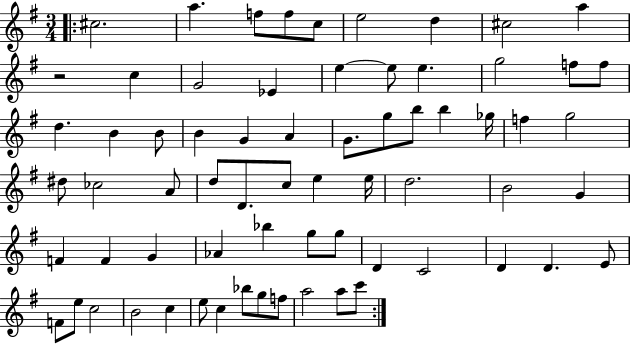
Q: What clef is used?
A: treble